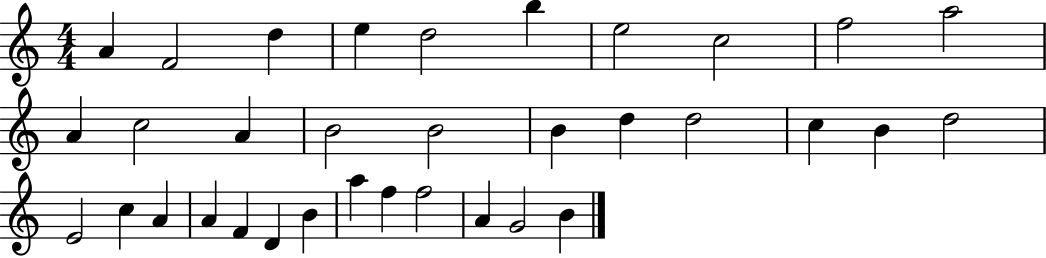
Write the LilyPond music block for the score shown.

{
  \clef treble
  \numericTimeSignature
  \time 4/4
  \key c \major
  a'4 f'2 d''4 | e''4 d''2 b''4 | e''2 c''2 | f''2 a''2 | \break a'4 c''2 a'4 | b'2 b'2 | b'4 d''4 d''2 | c''4 b'4 d''2 | \break e'2 c''4 a'4 | a'4 f'4 d'4 b'4 | a''4 f''4 f''2 | a'4 g'2 b'4 | \break \bar "|."
}